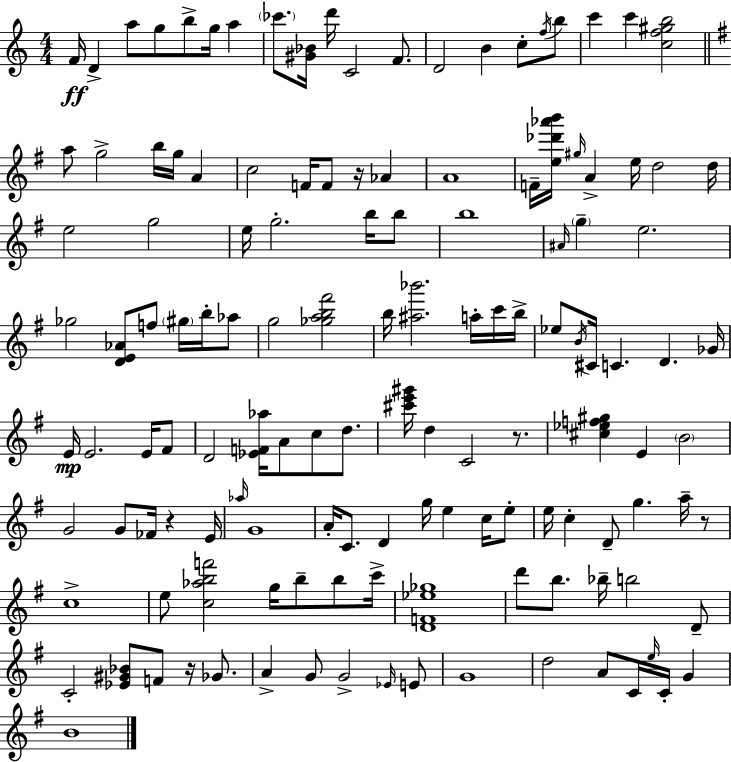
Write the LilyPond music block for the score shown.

{
  \clef treble
  \numericTimeSignature
  \time 4/4
  \key a \minor
  f'16\ff d'4-> a''8 g''8 b''8-> g''16 a''4 | \parenthesize ces'''8. <gis' bes'>16 d'''16 c'2 f'8. | d'2 b'4 c''8-. \acciaccatura { f''16 } b''8 | c'''4 c'''4 <c'' f'' gis'' b''>2 | \break \bar "||" \break \key g \major a''8 g''2-> b''16 g''16 a'4 | c''2 f'16 f'8 r16 aes'4 | a'1 | f'16-- <e'' des''' aes''' b'''>16 \grace { gis''16 } a'4-> e''16 d''2 d''16 | \break e''2 g''2 | e''16 g''2.-. b''16 b''8 | b''1 | \grace { ais'16 } \parenthesize g''4-- e''2. | \break ges''2 <d' e' aes'>8 f''8 \parenthesize gis''16 b''16-. aes''8 | g''2 <ges'' a'' b'' fis'''>2 | b''16 <ais'' bes'''>2. a''16-. c'''16 b''16-> | ees''8 \acciaccatura { b'16 } cis'16 c'4. d'4. ges'16 | \break e'16\mp e'2. e'16 fis'8 | d'2 <ees' f' aes''>16 a'8 c''8 d''8. | <cis''' e''' gis'''>16 d''4 c'2 r8. | <cis'' ees'' f'' gis''>4 e'4 \parenthesize b'2 | \break g'2 g'8 fes'16 r4 e'16 | \grace { aes''16 } g'1 | a'16-. c'8. d'4 g''16 e''4 c''16 e''8-. | e''16 c''4-. d'8-- g''4. a''16-- r8 | \break c''1-> | e''8 <c'' aes'' b'' f'''>2 g''16 b''8-- b''8 c'''16-> | <d' f' ees'' ges''>1 | d'''8 b''8. bes''16-- b''2 d'8-- | \break c'2-. <ees' gis' bes'>8 f'8 r16 ges'8. | a'4-> g'8 g'2-> \grace { ees'16 } e'8 | g'1 | d''2 a'8 c'16 \grace { e''16 } c'16-. g'4 | \break b'1 | \bar "|."
}